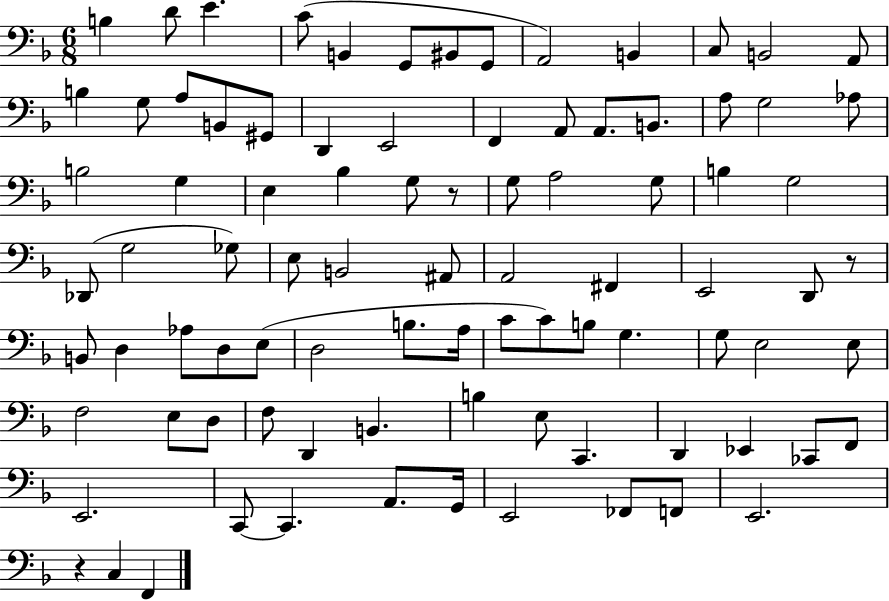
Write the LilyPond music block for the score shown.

{
  \clef bass
  \numericTimeSignature
  \time 6/8
  \key f \major
  b4 d'8 e'4. | c'8( b,4 g,8 bis,8 g,8 | a,2) b,4 | c8 b,2 a,8 | \break b4 g8 a8 b,8 gis,8 | d,4 e,2 | f,4 a,8 a,8. b,8. | a8 g2 aes8 | \break b2 g4 | e4 bes4 g8 r8 | g8 a2 g8 | b4 g2 | \break des,8( g2 ges8) | e8 b,2 ais,8 | a,2 fis,4 | e,2 d,8 r8 | \break b,8 d4 aes8 d8 e8( | d2 b8. a16 | c'8 c'8) b8 g4. | g8 e2 e8 | \break f2 e8 d8 | f8 d,4 b,4. | b4 e8 c,4. | d,4 ees,4 ces,8 f,8 | \break e,2. | c,8~ c,4. a,8. g,16 | e,2 fes,8 f,8 | e,2. | \break r4 c4 f,4 | \bar "|."
}